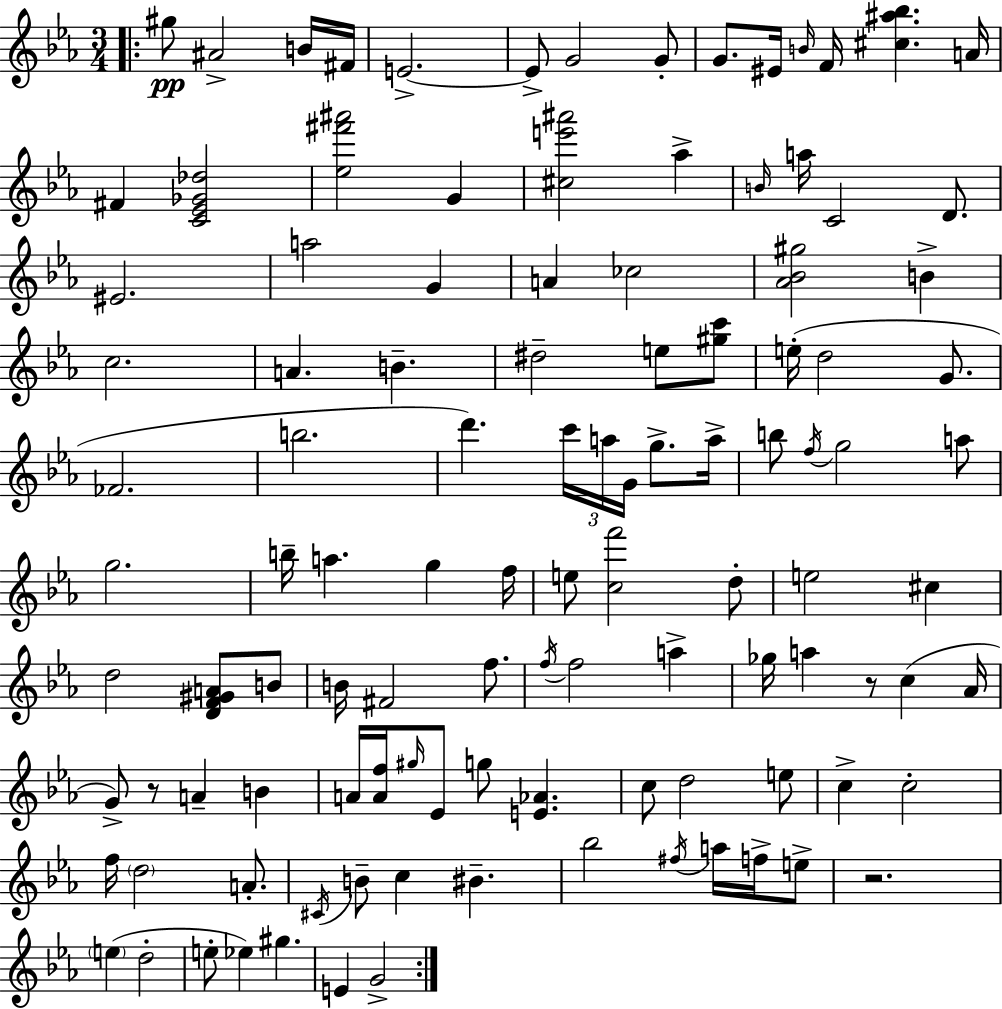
G#5/e A#4/h B4/s F#4/s E4/h. E4/e G4/h G4/e G4/e. E#4/s {B4/s} F4/s [C#5,A#5,Bb5]/q. A4/s F#4/q [C4,Eb4,Gb4,Db5]/h [Eb5,F#6,A#6]/h G4/q [C#5,E6,A#6]/h Ab5/q {B4/s} A5/s C4/h D4/e. E#4/h. A5/h G4/q A4/q Cb5/h [Ab4,Bb4,G#5]/h B4/q C5/h. A4/q. B4/q. D#5/h E5/e [G#5,C6]/e E5/s D5/h G4/e. Fb4/h. B5/h. D6/q. 3(C6/s A5/s G4/s) G5/e. A5/s B5/e {F5/s} G5/h A5/e G5/h. B5/s A5/q. G5/q F5/s E5/e [C5,F6]/h D5/e E5/h C#5/q D5/h [D4,F4,G#4,A4]/e B4/e B4/s F#4/h F5/e. {F5/s} F5/h A5/q Gb5/s A5/q R/e C5/q Ab4/s G4/e R/e A4/q B4/q A4/s [A4,F5]/s {G#5/s} Eb4/e G5/e [E4,Ab4]/q. C5/e D5/h E5/e C5/q C5/h F5/s D5/h A4/e. {C#4/s} B4/e C5/q B#4/q. Bb5/h {F#5/s} A5/s F5/s E5/e R/h. E5/q D5/h E5/e Eb5/q G#5/q. E4/q G4/h